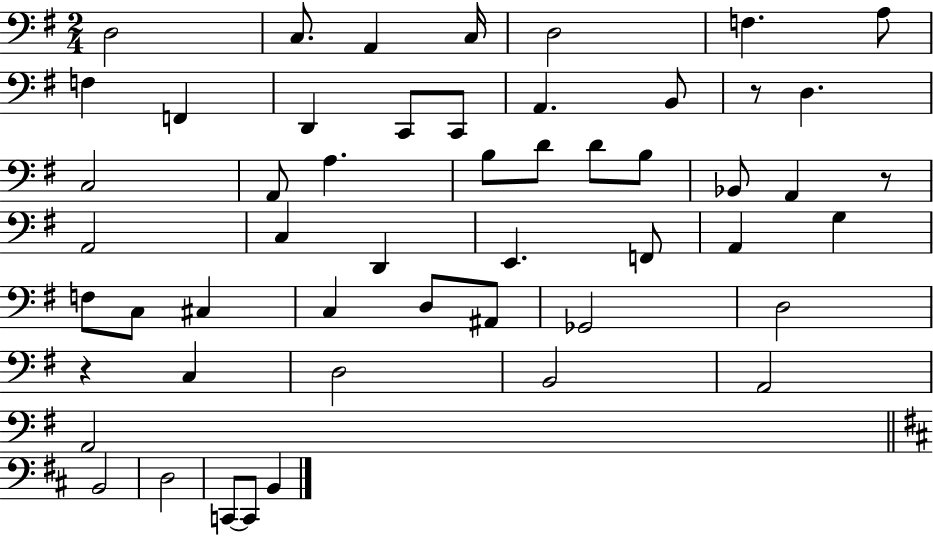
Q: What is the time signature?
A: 2/4